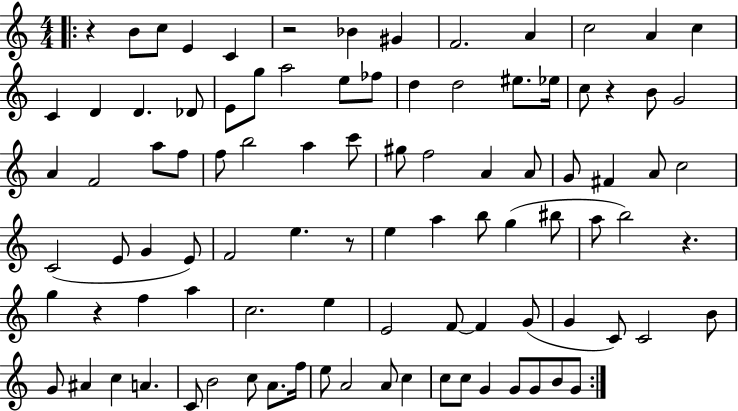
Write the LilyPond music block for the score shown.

{
  \clef treble
  \numericTimeSignature
  \time 4/4
  \key c \major
  \repeat volta 2 { \bar ".|:" r4 b'8 c''8 e'4 c'4 | r2 bes'4 gis'4 | f'2. a'4 | c''2 a'4 c''4 | \break c'4 d'4 d'4. des'8 | e'8 g''8 a''2 e''8 fes''8 | d''4 d''2 eis''8. ees''16 | c''8 r4 b'8 g'2 | \break a'4 f'2 a''8 f''8 | f''8 b''2 a''4 c'''8 | gis''8 f''2 a'4 a'8 | g'8 fis'4 a'8 c''2 | \break c'2( e'8 g'4 e'8) | f'2 e''4. r8 | e''4 a''4 b''8 g''4( bis''8 | a''8 b''2) r4. | \break g''4 r4 f''4 a''4 | c''2. e''4 | e'2 f'8~ f'4 g'8( | g'4 c'8) c'2 b'8 | \break g'8 ais'4 c''4 a'4. | c'8 b'2 c''8 a'8. f''16 | e''8 a'2 a'8 c''4 | c''8 c''8 g'4 g'8 g'8 b'8 g'8 | \break }
}